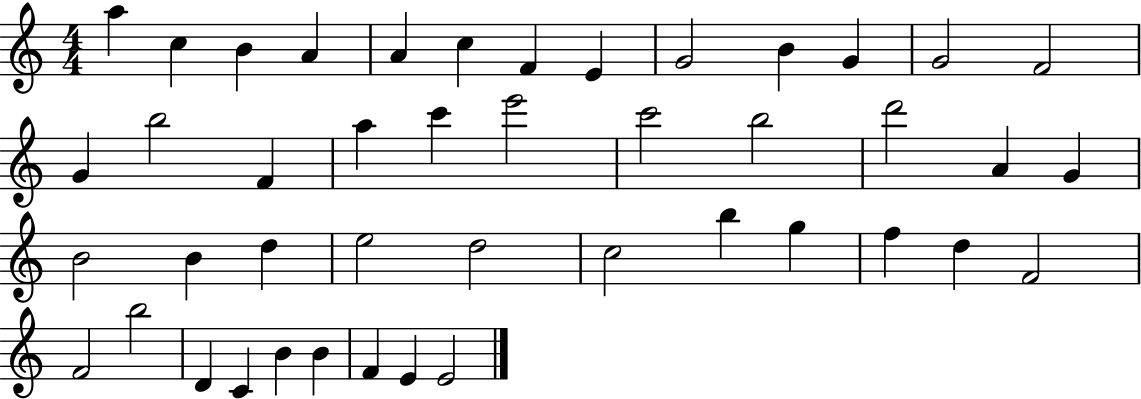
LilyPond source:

{
  \clef treble
  \numericTimeSignature
  \time 4/4
  \key c \major
  a''4 c''4 b'4 a'4 | a'4 c''4 f'4 e'4 | g'2 b'4 g'4 | g'2 f'2 | \break g'4 b''2 f'4 | a''4 c'''4 e'''2 | c'''2 b''2 | d'''2 a'4 g'4 | \break b'2 b'4 d''4 | e''2 d''2 | c''2 b''4 g''4 | f''4 d''4 f'2 | \break f'2 b''2 | d'4 c'4 b'4 b'4 | f'4 e'4 e'2 | \bar "|."
}